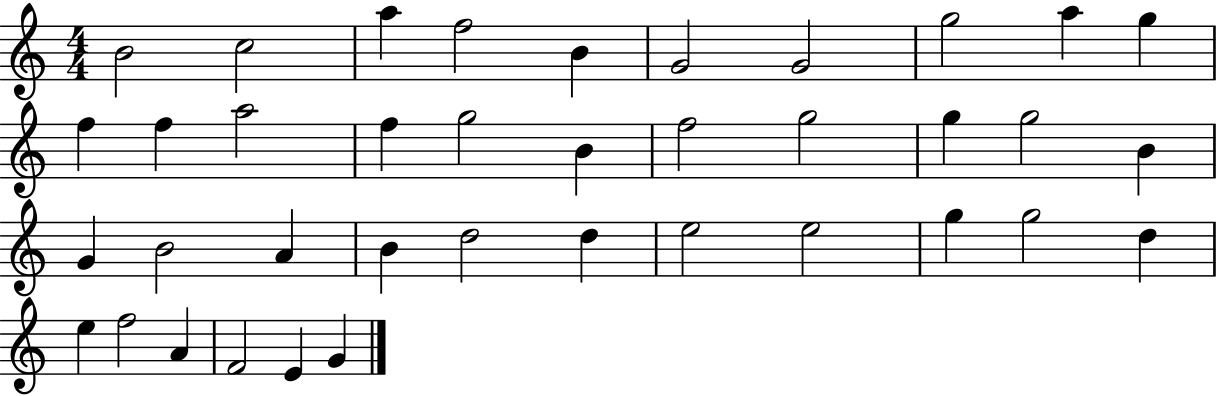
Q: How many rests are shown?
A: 0